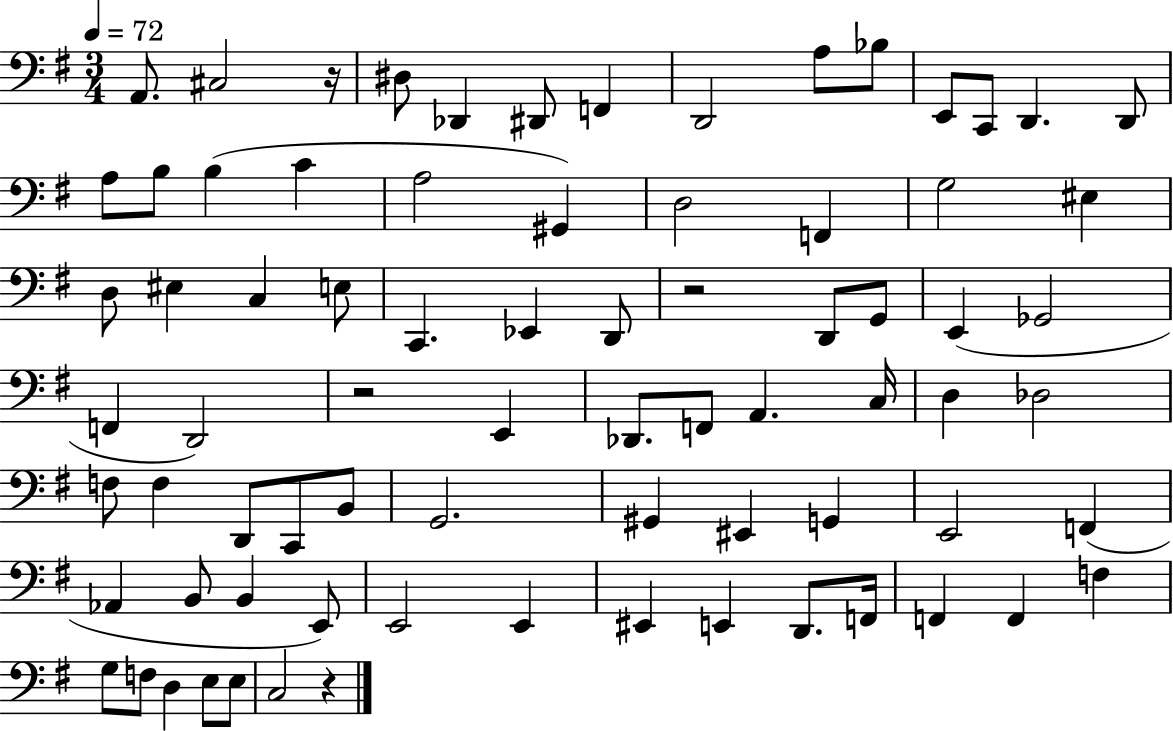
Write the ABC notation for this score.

X:1
T:
M:3/4
L:1/8
Q:1/4=72
K:G clef=bass
A,,3/2 ^C,4 z/2 | ^D, _D,,2 ^D,, =F,,2 | D,,4 A, _B, | E,, C,, D,,3 D,, |
A, B, (B,2 C2 | A,4 ^G,,2) | D,4 =F,,2 | G,4 ^E,2 |
D, ^E,2 C,2 =E, | C,,3 _E,,2 D,, | z4 D,, G,, | (E,,2 _G,,4 |
=F,,2 D,,4) | z4 E,,2 | _D,,3/2 =F,, A,,3 C,/2 | D,2 _D,4 |
=F, =F,2 D,, C,, B,, | G,,6 | ^G,,2 ^E,,2 =G,,2 | E,,4 (=F,,2 |
_A,,2 B,, B,,2 E,,) | E,,4 E,,2 | ^E,,2 =E,,2 D,,3/2 =F,,/2 | =F,,2 =F,,2 =F,2 |
G, =F, D,2 E, E, | C,4 z2 |]